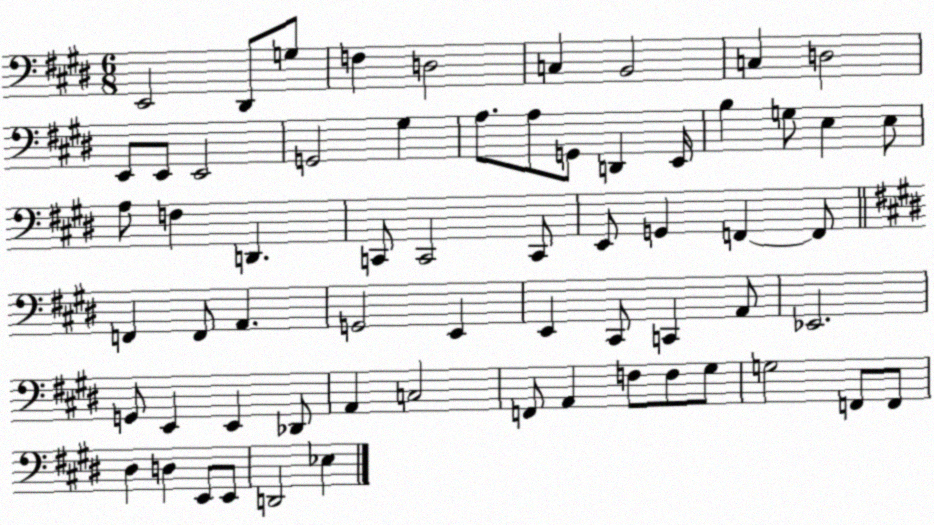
X:1
T:
M:6/8
L:1/8
K:E clef=bass
E,,4 D,, =G, | =F,2 =D,4 | =C,2 B,,4 | =C,2 =D,4 |
E,, E,, E,,4 | =G,,4 ^G,2 | A,3/2 A, =G,, =D,,2 E,,/2 | B,2 =G, E,2 E, |
A, =F,2 =D,,3 | =C,, =C,,4 =C,, | E,, =G,,2 =F,,2- =F,, ||
K:E clef=bass
=F,,2 =F,, A,,3 | =G,,4 E,,2 | E,,2 C,, =C,,2 A,, | _E,,6 |
=G,, E,,2 E,,2 _D,, | A,,2 =C,4 | =F,, A,,2 =F, =F, G, | =G,4 =F,, =F,, |
D,2 =D,2 E,, E,, | =D,,4 _E,2 |]